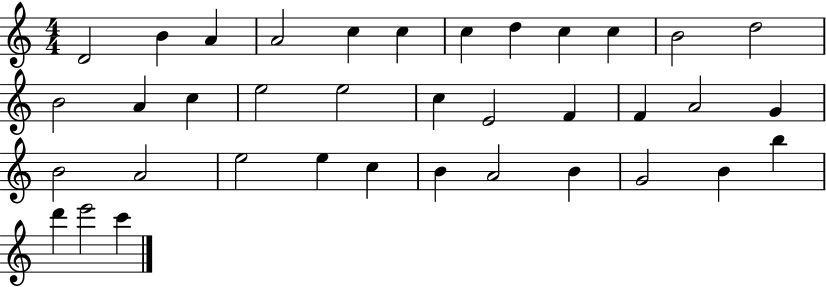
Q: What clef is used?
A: treble